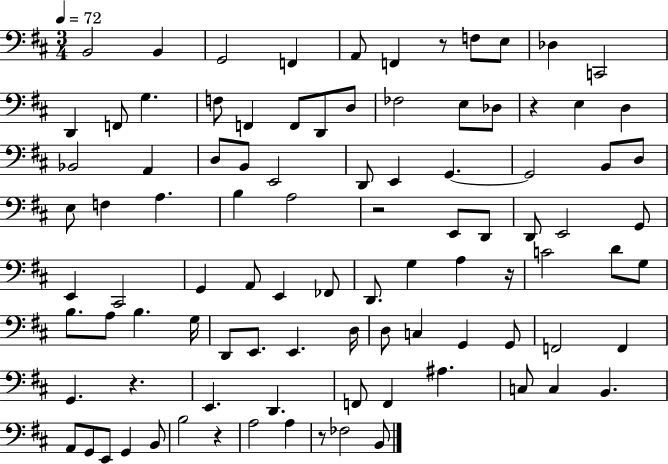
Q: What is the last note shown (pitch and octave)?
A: B2